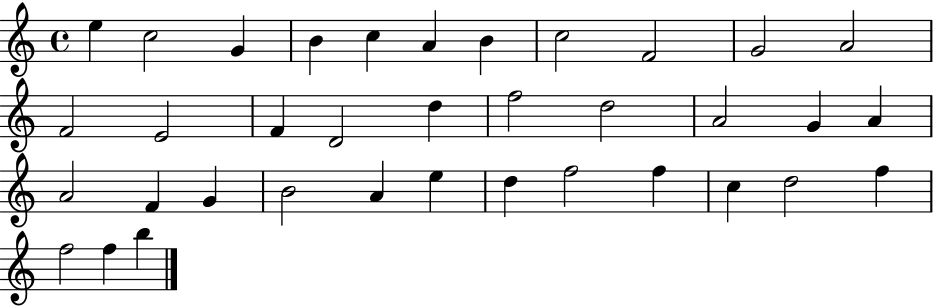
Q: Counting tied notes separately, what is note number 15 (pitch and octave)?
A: D4